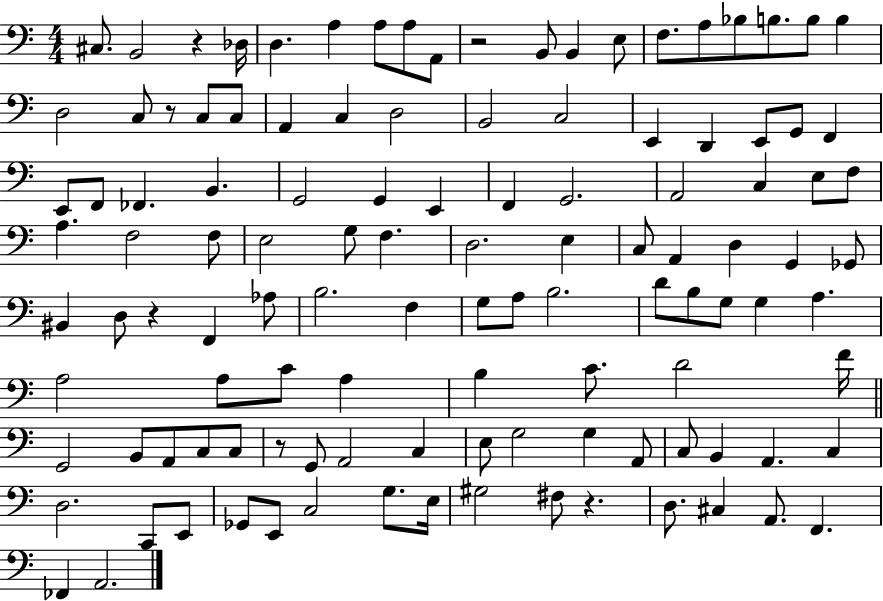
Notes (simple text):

C#3/e. B2/h R/q Db3/s D3/q. A3/q A3/e A3/e A2/e R/h B2/e B2/q E3/e F3/e. A3/e Bb3/e B3/e. B3/e B3/q D3/h C3/e R/e C3/e C3/e A2/q C3/q D3/h B2/h C3/h E2/q D2/q E2/e G2/e F2/q E2/e F2/e Fb2/q. B2/q. G2/h G2/q E2/q F2/q G2/h. A2/h C3/q E3/e F3/e A3/q. F3/h F3/e E3/h G3/e F3/q. D3/h. E3/q C3/e A2/q D3/q G2/q Gb2/e B#2/q D3/e R/q F2/q Ab3/e B3/h. F3/q G3/e A3/e B3/h. D4/e B3/e G3/e G3/q A3/q. A3/h A3/e C4/e A3/q B3/q C4/e. D4/h F4/s G2/h B2/e A2/e C3/e C3/e R/e G2/e A2/h C3/q E3/e G3/h G3/q A2/e C3/e B2/q A2/q. C3/q D3/h. C2/e E2/e Gb2/e E2/e C3/h G3/e. E3/s G#3/h F#3/e R/q. D3/e. C#3/q A2/e. F2/q. Fb2/q A2/h.